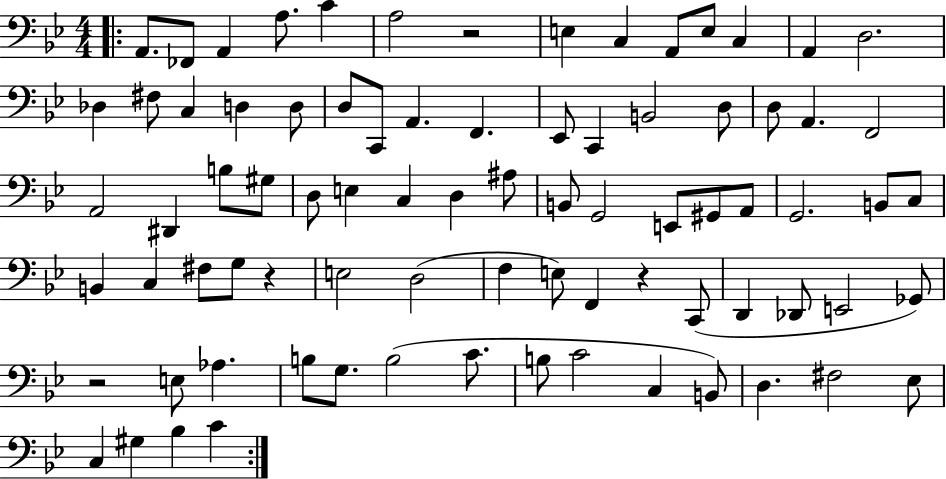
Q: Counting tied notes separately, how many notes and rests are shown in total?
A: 81